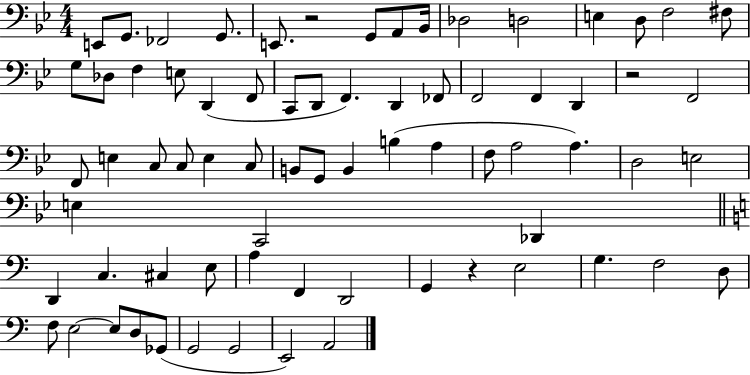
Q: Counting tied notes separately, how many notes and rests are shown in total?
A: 72